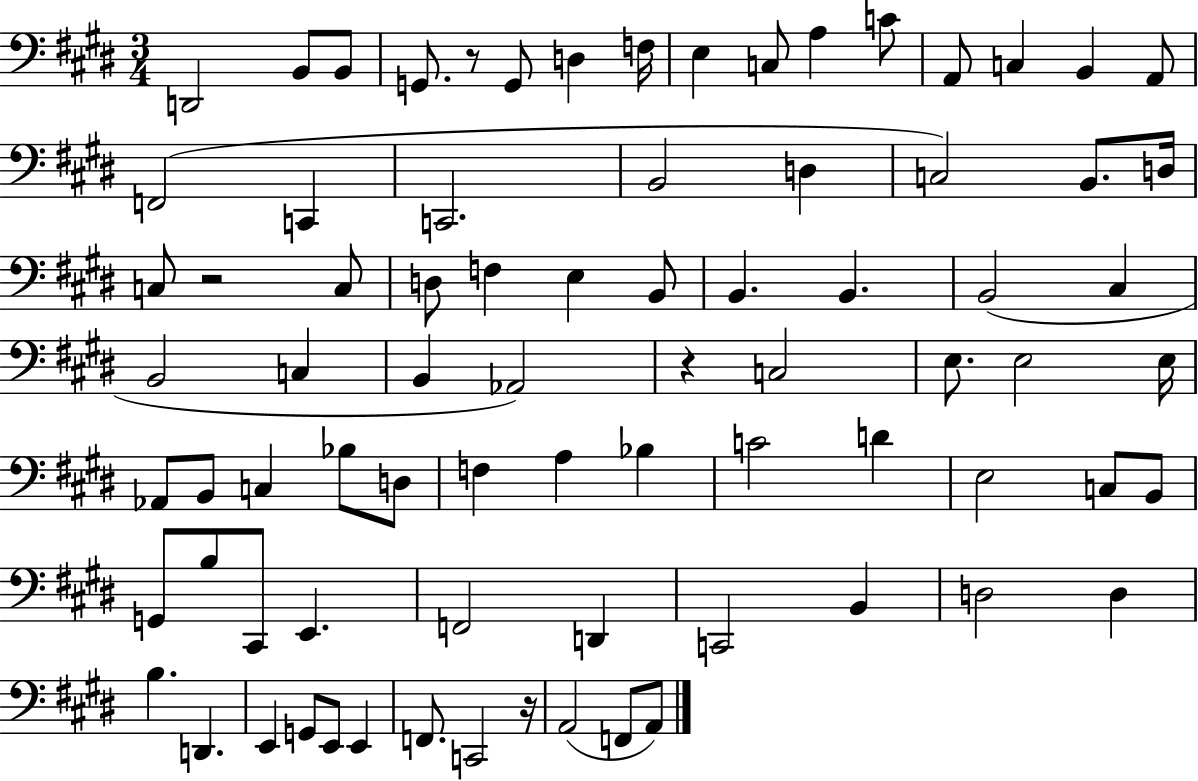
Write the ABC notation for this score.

X:1
T:
M:3/4
L:1/8
K:E clef=bass
=D,,4 B,, B,, | =G,,3/2 z =G,, =D,2 =F,/2 | E,2 =C, A,2 =C | A,, =C,2 B,,2 A,, |
(=F,,4 =C,,2 | =C,,6 | B,,4 =D,2 | =C,4) B,,3/2 =D,/2 |
=C, z4 =C, | =D, =F,2 E,2 B,, | B,,3 B,,3 | (B,,4 C,2 |
B,,4 =C,2 | B,,2 _A,,4) | z2 =C,4 | E,3/2 E,4 E,/2 |
_A,, B,, =C,2 _B, =D, | =F,2 A,2 _B,2 | =C4 =D2 | E,4 =C, B,, |
=G,, B, C,, E,,3 | =F,,4 =D,,2 | =C,,4 B,,2 | =D,4 =D,2 |
B,3 =D,,3 | E,,2 =G,, E,, E,,2 | =F,,3/2 =C,,4 z/2 | (A,,4 =F,, A,,) |]